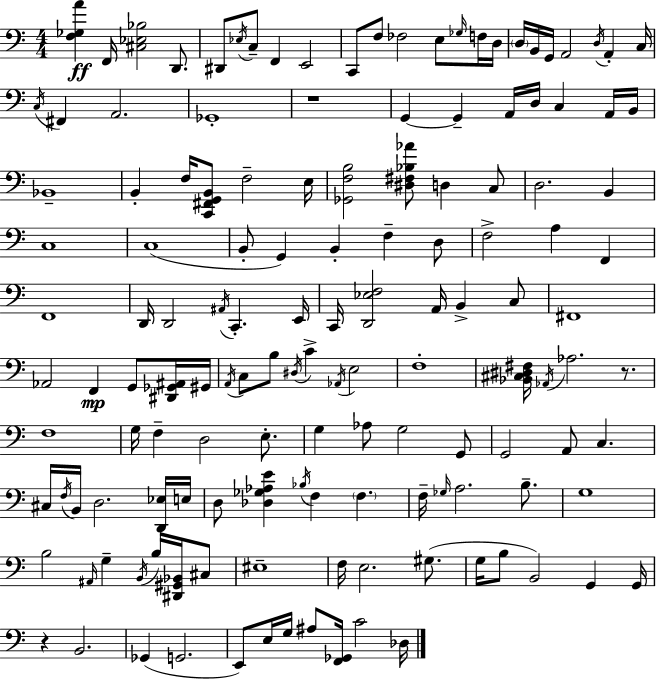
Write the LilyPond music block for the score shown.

{
  \clef bass
  \numericTimeSignature
  \time 4/4
  \key a \minor
  <f ges a'>4\ff f,16 <cis ees bes>2 d,8. | dis,8 \acciaccatura { ees16 } c8-- f,4 e,2 | c,8 f8 fes2 e8 \grace { ges16 } f16 d16 | \parenthesize d16 b,16 g,16 a,2 \acciaccatura { d16 } a,4-. c16 | \break \acciaccatura { c16 } fis,4 a,2. | ges,1-. | r1 | g,4~ g,4-- a,16 d16 c4 a,16 b,16 | \break bes,1-- | b,4-. f16 <c, fis, g, b,>8 f2-- e16 | <ges, f b>2 <dis fis bes aes'>8 d4 c8 | d2. b,4 | \break c1 | c1( | b,8-. g,4) b,4-. f4-- d8 | f2-> a4 f,4 | \break f,1 | d,16 d,2 \acciaccatura { ais,16 } c,4.-. e,16 | c,16 <d, ees f>2 a,16 b,4-> c8 | fis,1 | \break aes,2 f,4\mp g,8 <dis, ges, ais,>16 gis,16 | \acciaccatura { a,16 } c8 b8 \acciaccatura { dis16 } c'4-> \acciaccatura { aes,16 } e2 | f1-. | <bes, cis dis fis>16 \acciaccatura { aes,16 } aes2. r8. | \break f1 | g16 f4-- d2 e8.-. | g4 aes8 g2 g,8 | g,2 a,8 c4. | \break cis16 \acciaccatura { f16 } b,16 d2. <d, ees>16 e16 | d8 <des ges aes e'>4 \acciaccatura { bes16 } f4 \parenthesize f4. | f16-- \grace { ges16 } a2. b8.-- | g1 | \break b2 \grace { ais,16 } g4-- \acciaccatura { b,16 } b16 <dis, gis, bes,>16 cis8 | eis1-- | f16 e2. gis8.( | g16 b8 b,2) g,4 g,16 | \break r4 b,2. | ges,4( g,2. | e,8) e16 g16 ais8 <f, ges,>16 c'2 des16 | \bar "|."
}